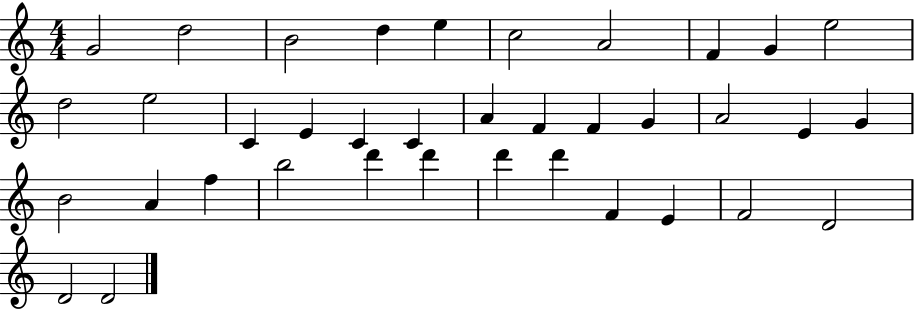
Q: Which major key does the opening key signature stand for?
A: C major